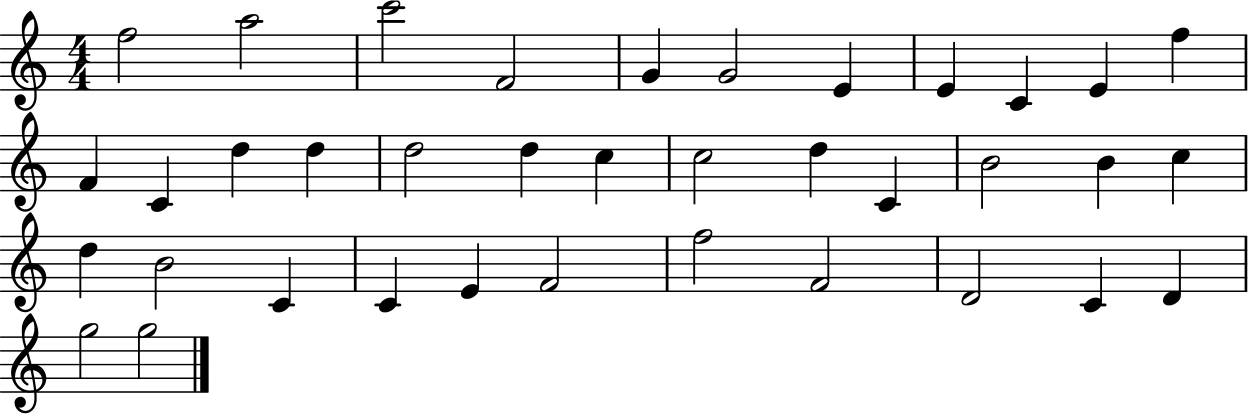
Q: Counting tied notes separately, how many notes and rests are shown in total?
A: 37